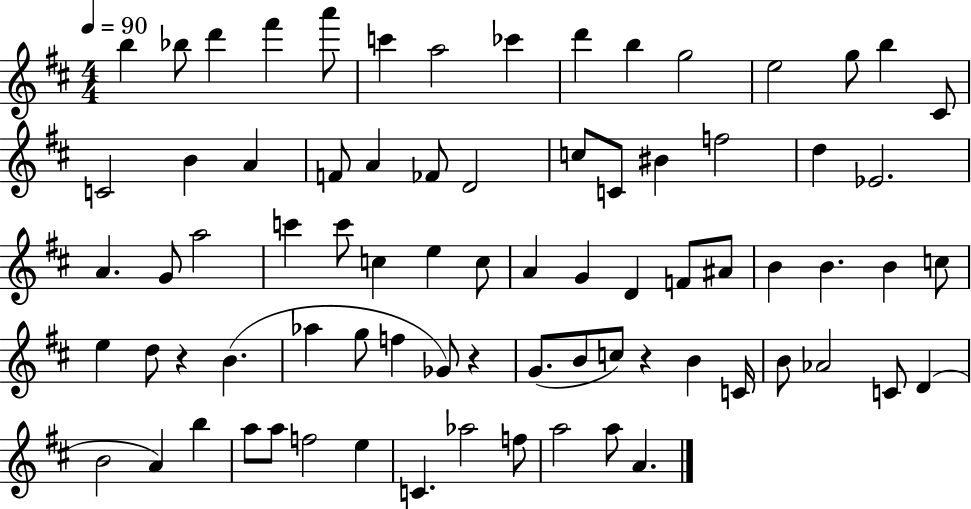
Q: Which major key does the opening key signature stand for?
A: D major